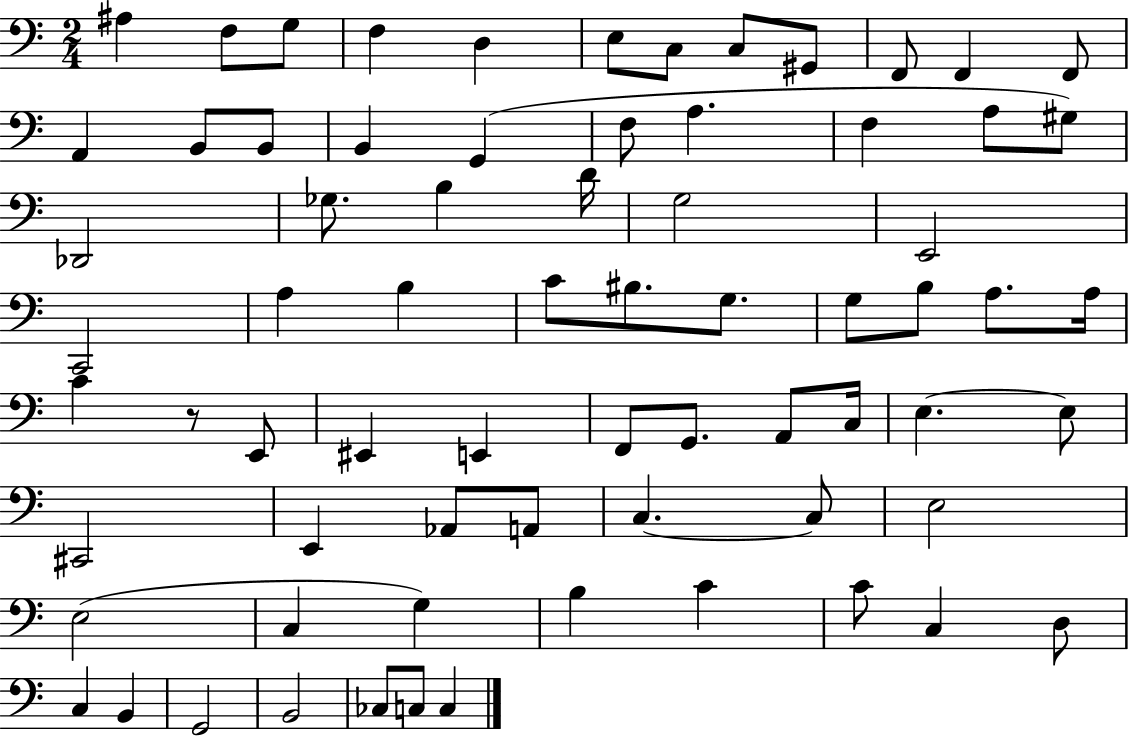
X:1
T:
M:2/4
L:1/8
K:C clef=bass
^A,2 F, G, | F,2 D,2 | E, C, C, ^G,, | F,, F,,2 F,, |
A,,2 B,, B,, | B,,2 (G,,2 | F, A,3 | F,2 A, ^G,) |
_D,,4 | _G,3/2 B,2 D/2 | G,4 | E,,4 |
C,,4 | A,2 B,2 | C ^B,3/2 G,3/2 | G, B, A,3/2 A,/2 |
C2 z E,, | ^E,,2 =E,,2 | F,, G,,3/2 A,, C,/2 | E,3- E, |
^C,,4 | E,,2 _A,, =A,, | C,3- C, | E,4 |
(E,4 | C,2 G,2) | B,2 C2 | C C,2 D, |
C,2 B,,2 | G,,4 | B,,4 | _C, =C, =C,2 |]